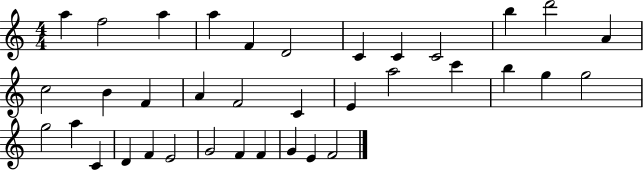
{
  \clef treble
  \numericTimeSignature
  \time 4/4
  \key c \major
  a''4 f''2 a''4 | a''4 f'4 d'2 | c'4 c'4 c'2 | b''4 d'''2 a'4 | \break c''2 b'4 f'4 | a'4 f'2 c'4 | e'4 a''2 c'''4 | b''4 g''4 g''2 | \break g''2 a''4 c'4 | d'4 f'4 e'2 | g'2 f'4 f'4 | g'4 e'4 f'2 | \break \bar "|."
}